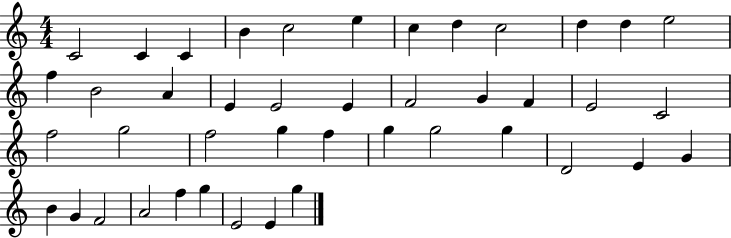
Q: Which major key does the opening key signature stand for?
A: C major